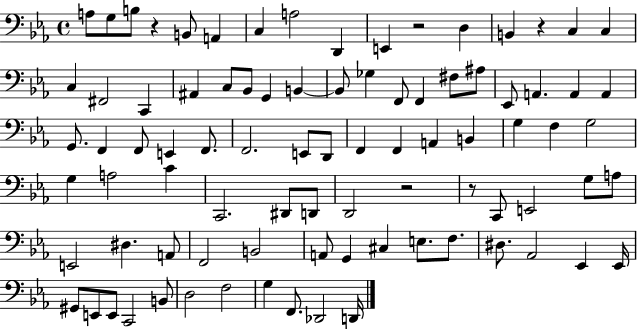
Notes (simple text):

A3/e G3/e B3/e R/q B2/e A2/q C3/q A3/h D2/q E2/q R/h D3/q B2/q R/q C3/q C3/q C3/q F#2/h C2/q A#2/q C3/e Bb2/e G2/q B2/q B2/e Gb3/q F2/e F2/q F#3/e A#3/e Eb2/e A2/q. A2/q A2/q G2/e. F2/q F2/e E2/q F2/e. F2/h. E2/e D2/e F2/q F2/q A2/q B2/q G3/q F3/q G3/h G3/q A3/h C4/q C2/h. D#2/e D2/e D2/h R/h R/e C2/e E2/h G3/e A3/e E2/h D#3/q. A2/e F2/h B2/h A2/e G2/q C#3/q E3/e. F3/e. D#3/e. Ab2/h Eb2/q Eb2/s G#2/e E2/e E2/e C2/h B2/e D3/h F3/h G3/q F2/e. Db2/h D2/s